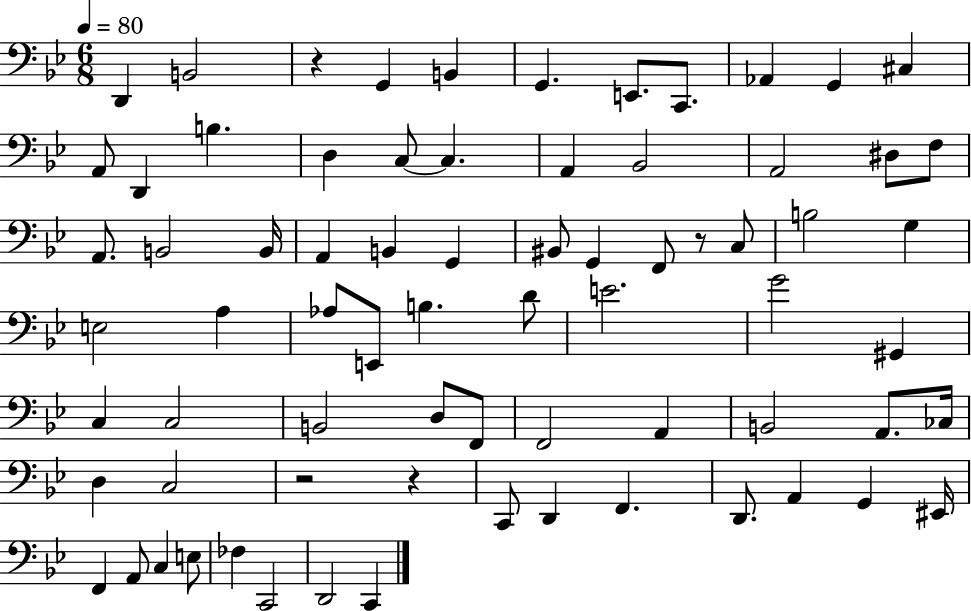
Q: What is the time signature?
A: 6/8